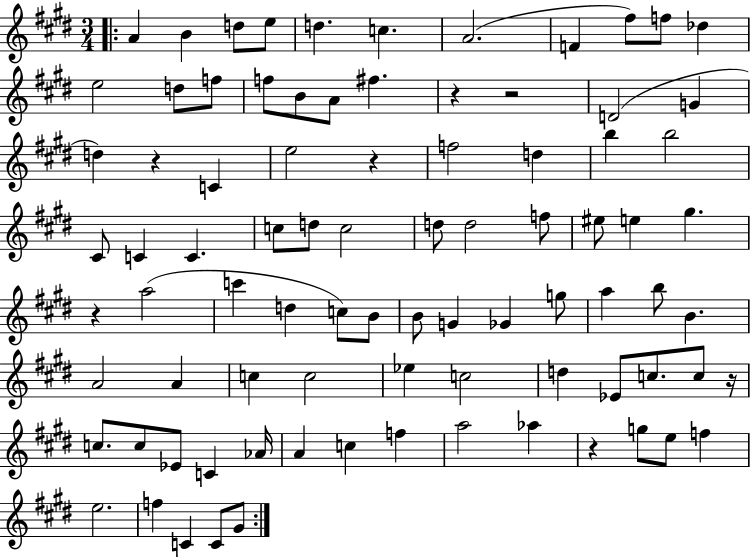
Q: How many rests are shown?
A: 7